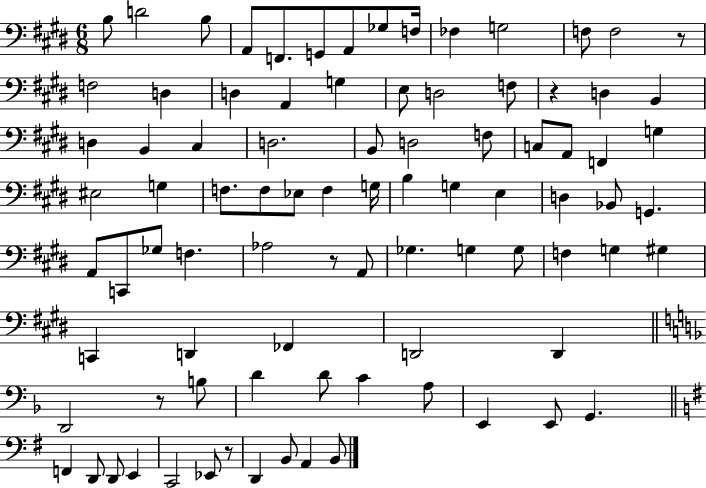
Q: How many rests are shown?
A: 5